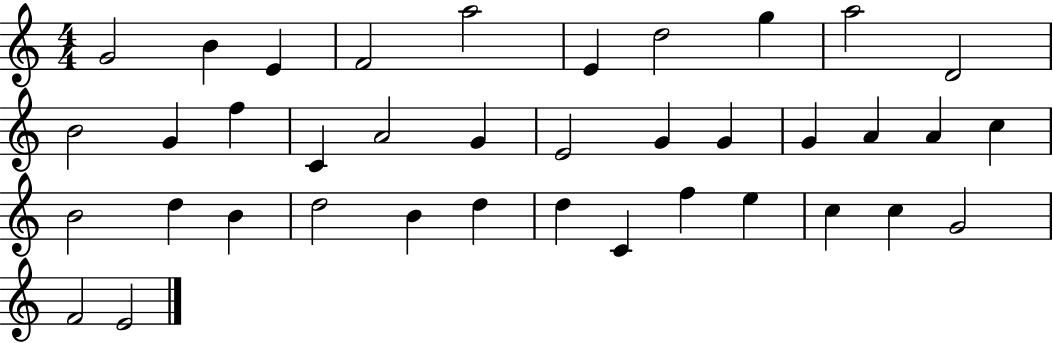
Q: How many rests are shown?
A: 0